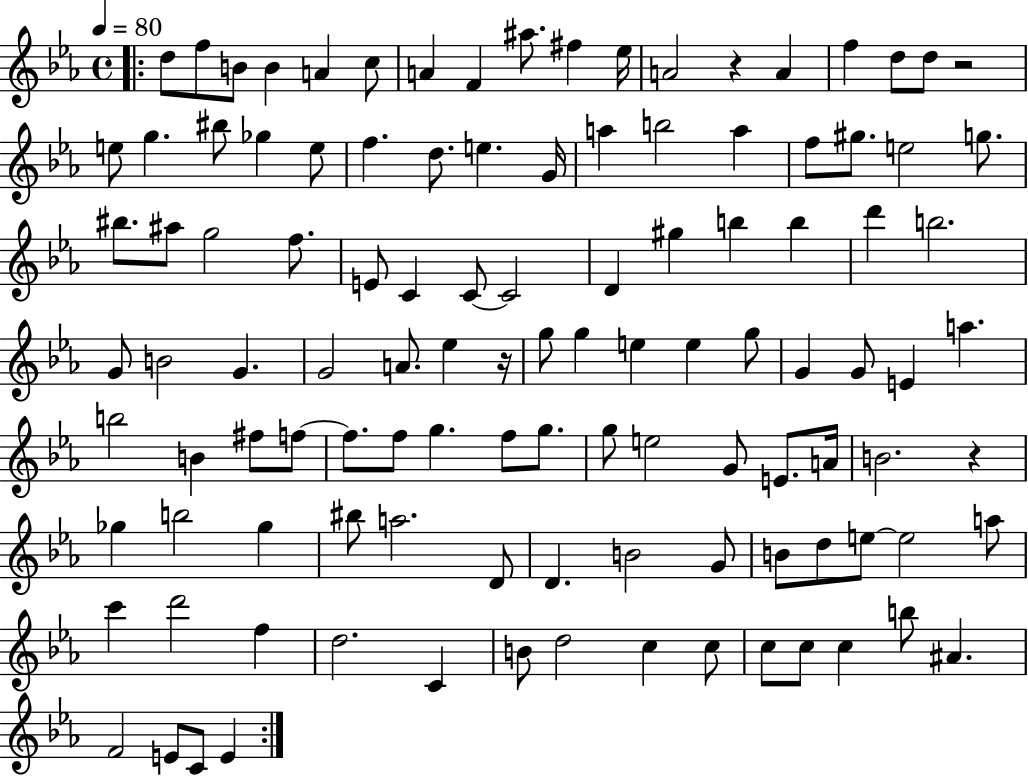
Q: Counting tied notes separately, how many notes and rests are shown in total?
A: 112